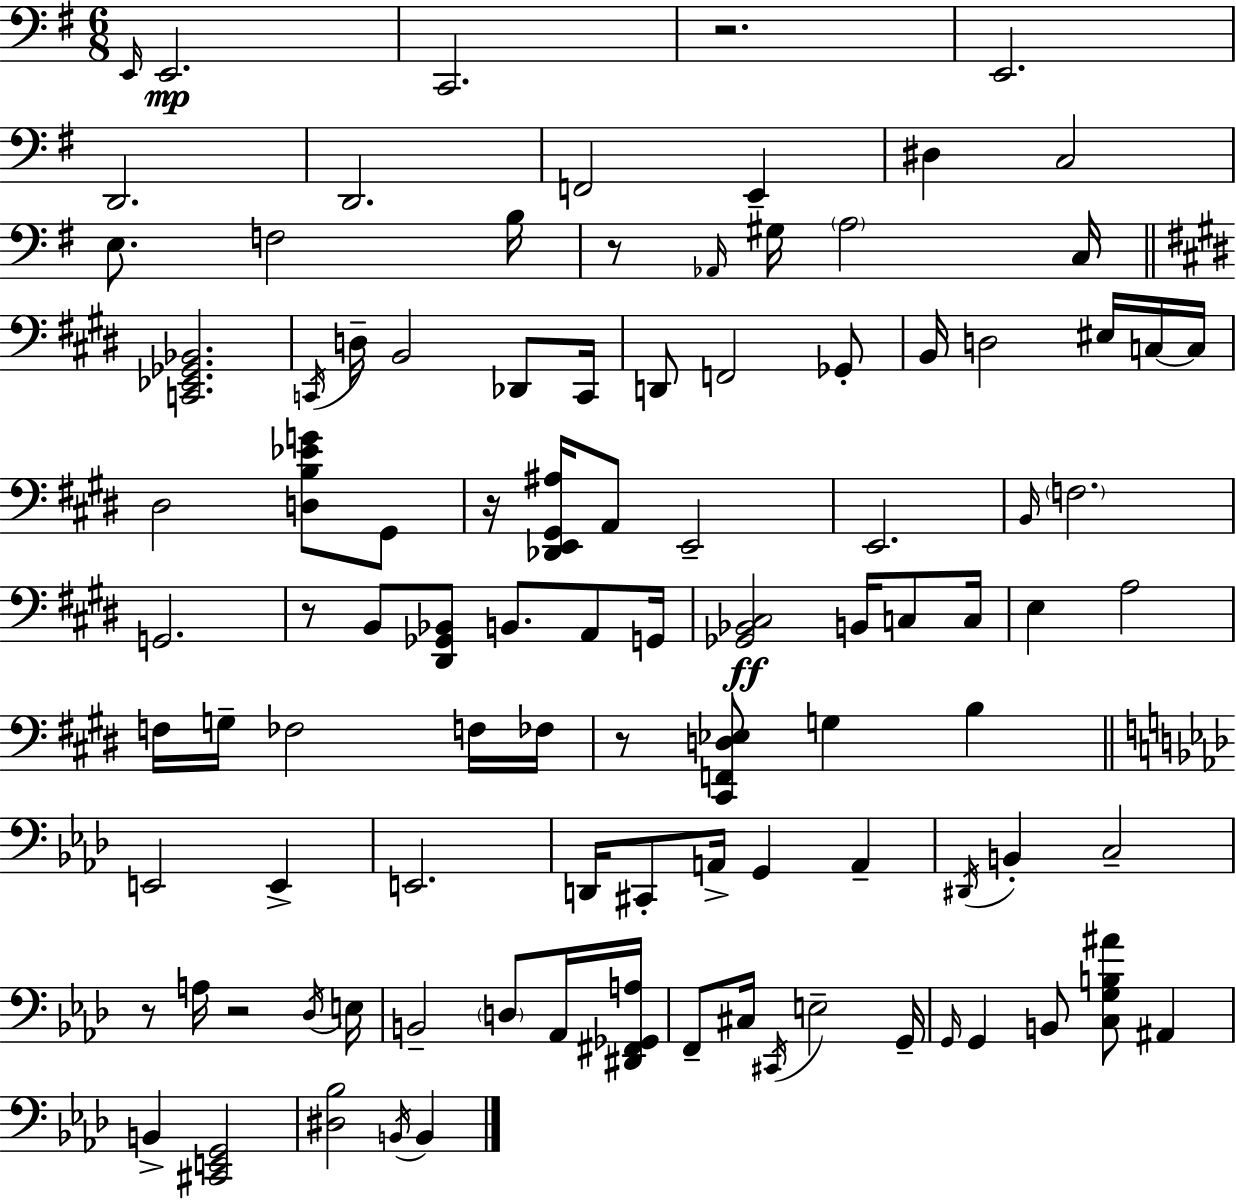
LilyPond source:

{
  \clef bass
  \numericTimeSignature
  \time 6/8
  \key g \major
  \grace { e,16 }\mp e,2. | c,2. | r2. | e,2. | \break d,2. | d,2. | f,2 e,4-- | dis4 c2 | \break e8. f2 b16 | r8 \grace { aes,16 } gis16 \parenthesize a2 c16 | \bar "||" \break \key e \major <c, ees, ges, bes,>2. | \acciaccatura { c,16 } d16-- b,2 des,8 c,16 | d,8 f,2 ges,8-. | b,16 d2 eis16 c16~ c16 | \break dis2 <d b ees' g'>8 gis,8 | r16 <des, e, gis, ais>16 a,8 e,2-- | e,2. | \grace { b,16 } \parenthesize f2. | \break g,2. | r8 b,8 <dis, ges, bes,>8 b,8. a,8 g,16 | <ges, bes, cis>2\ff b,16 c8 c16 | e4 a2 | \break f16 g16-- fes2 f16 fes16 | r8 <cis, f, d ees>8 g4 b4 | \bar "||" \break \key f \minor e,2 e,4-> | e,2. | d,16 cis,8-. a,16-> g,4 a,4-- | \acciaccatura { dis,16 } b,4-. c2-- | \break r8 a16 r2 \acciaccatura { des16 } e16 | b,2-- \parenthesize d8 aes,16 <dis, fis, ges, a>16 | f,8-- cis16 \acciaccatura { cis,16 } e2-- g,16-- | \grace { g,16 } g,4 b,8 <c g b ais'>8 ais,4 | \break b,4-> <cis, e, g,>2 | <dis bes>2 \acciaccatura { b,16 } b,4 | \bar "|."
}